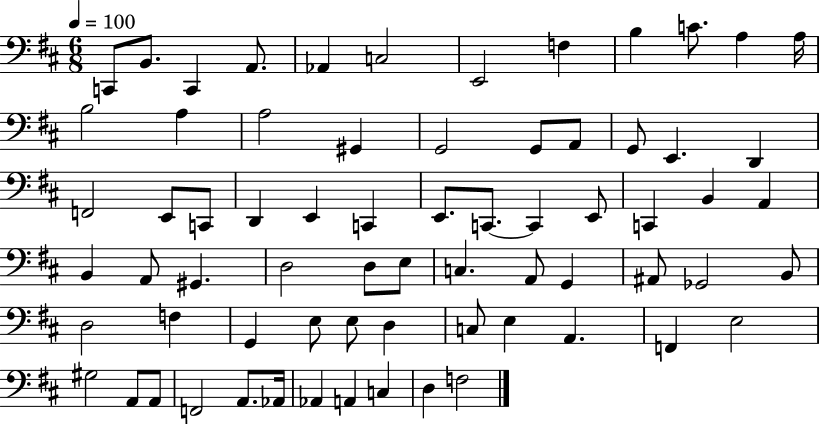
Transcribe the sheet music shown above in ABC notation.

X:1
T:
M:6/8
L:1/8
Q:1/4=100
K:D clef=bass
=C,, B,,3/2 =C,,2 A,,3/2 | _A,,2 =C,4 | E,,4 =F,2 | B,2 =C3/2 A,2 A,/2 |
B,4 A,2 | A,4 ^G,,2 | G,,4 G,, A,, | G,, E,,3 D,,2 |
=F,,4 E,, =C,, | D,,2 E,,2 =C,,2 | E,,3/2 =C,,3/2- =C,,2 E,, | =C,,2 B,,2 A,,2 |
B,,2 A,, ^G,,3 | D,4 D, E, | =C,3 A,, G,,2 | ^A,, _G,,4 B,, |
D,4 =F,2 | G,,2 E, E, D,2 | =C, E,2 A,,3 | =F,,2 E,4 |
^G,4 A,, A,, | =F,,4 A,,3/2 _A,,/2 | _A,,2 =A,,2 =C,2 | D,2 =F,4 |]